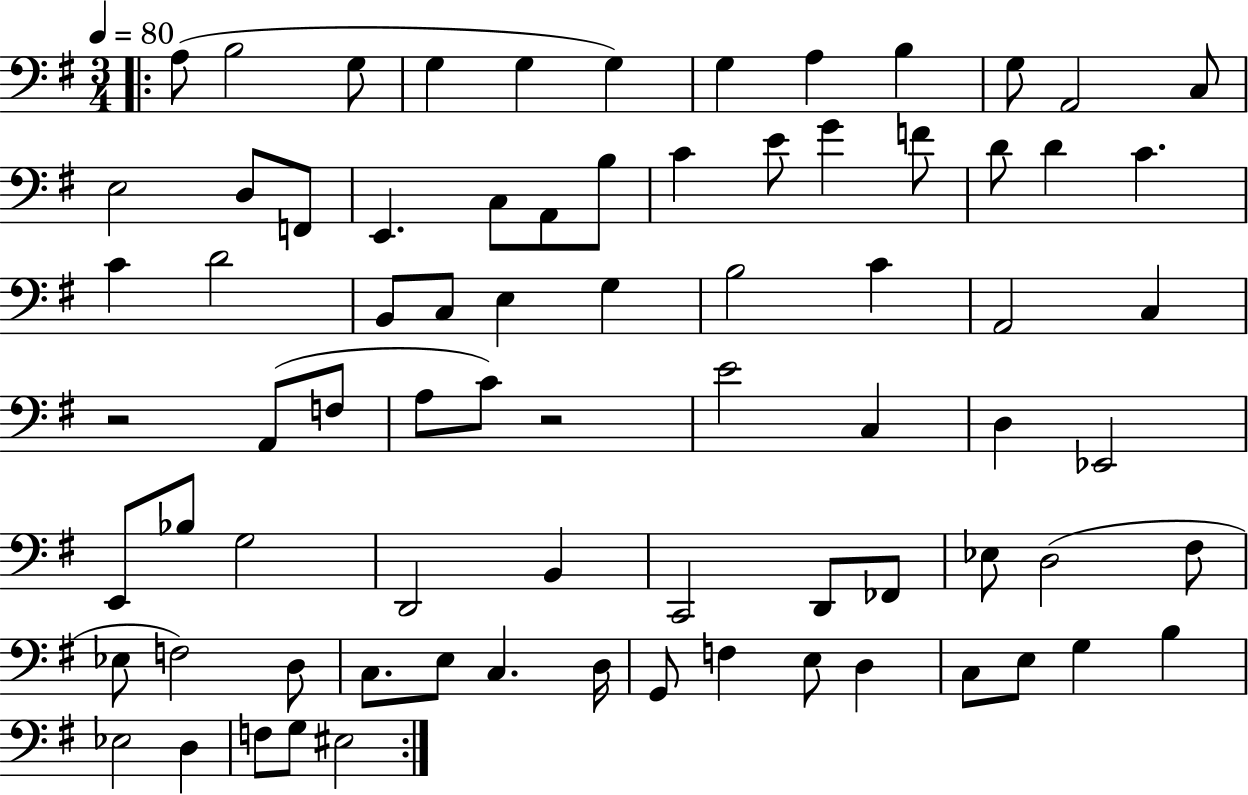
A3/e B3/h G3/e G3/q G3/q G3/q G3/q A3/q B3/q G3/e A2/h C3/e E3/h D3/e F2/e E2/q. C3/e A2/e B3/e C4/q E4/e G4/q F4/e D4/e D4/q C4/q. C4/q D4/h B2/e C3/e E3/q G3/q B3/h C4/q A2/h C3/q R/h A2/e F3/e A3/e C4/e R/h E4/h C3/q D3/q Eb2/h E2/e Bb3/e G3/h D2/h B2/q C2/h D2/e Fb2/e Eb3/e D3/h F#3/e Eb3/e F3/h D3/e C3/e. E3/e C3/q. D3/s G2/e F3/q E3/e D3/q C3/e E3/e G3/q B3/q Eb3/h D3/q F3/e G3/e E#3/h